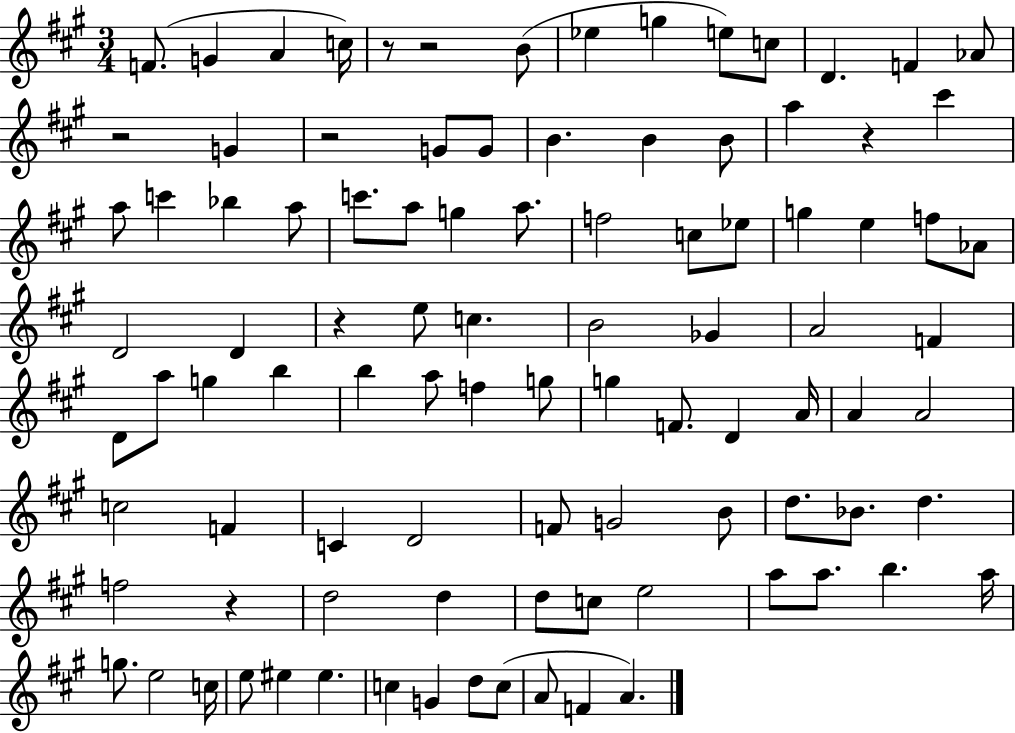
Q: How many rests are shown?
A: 7